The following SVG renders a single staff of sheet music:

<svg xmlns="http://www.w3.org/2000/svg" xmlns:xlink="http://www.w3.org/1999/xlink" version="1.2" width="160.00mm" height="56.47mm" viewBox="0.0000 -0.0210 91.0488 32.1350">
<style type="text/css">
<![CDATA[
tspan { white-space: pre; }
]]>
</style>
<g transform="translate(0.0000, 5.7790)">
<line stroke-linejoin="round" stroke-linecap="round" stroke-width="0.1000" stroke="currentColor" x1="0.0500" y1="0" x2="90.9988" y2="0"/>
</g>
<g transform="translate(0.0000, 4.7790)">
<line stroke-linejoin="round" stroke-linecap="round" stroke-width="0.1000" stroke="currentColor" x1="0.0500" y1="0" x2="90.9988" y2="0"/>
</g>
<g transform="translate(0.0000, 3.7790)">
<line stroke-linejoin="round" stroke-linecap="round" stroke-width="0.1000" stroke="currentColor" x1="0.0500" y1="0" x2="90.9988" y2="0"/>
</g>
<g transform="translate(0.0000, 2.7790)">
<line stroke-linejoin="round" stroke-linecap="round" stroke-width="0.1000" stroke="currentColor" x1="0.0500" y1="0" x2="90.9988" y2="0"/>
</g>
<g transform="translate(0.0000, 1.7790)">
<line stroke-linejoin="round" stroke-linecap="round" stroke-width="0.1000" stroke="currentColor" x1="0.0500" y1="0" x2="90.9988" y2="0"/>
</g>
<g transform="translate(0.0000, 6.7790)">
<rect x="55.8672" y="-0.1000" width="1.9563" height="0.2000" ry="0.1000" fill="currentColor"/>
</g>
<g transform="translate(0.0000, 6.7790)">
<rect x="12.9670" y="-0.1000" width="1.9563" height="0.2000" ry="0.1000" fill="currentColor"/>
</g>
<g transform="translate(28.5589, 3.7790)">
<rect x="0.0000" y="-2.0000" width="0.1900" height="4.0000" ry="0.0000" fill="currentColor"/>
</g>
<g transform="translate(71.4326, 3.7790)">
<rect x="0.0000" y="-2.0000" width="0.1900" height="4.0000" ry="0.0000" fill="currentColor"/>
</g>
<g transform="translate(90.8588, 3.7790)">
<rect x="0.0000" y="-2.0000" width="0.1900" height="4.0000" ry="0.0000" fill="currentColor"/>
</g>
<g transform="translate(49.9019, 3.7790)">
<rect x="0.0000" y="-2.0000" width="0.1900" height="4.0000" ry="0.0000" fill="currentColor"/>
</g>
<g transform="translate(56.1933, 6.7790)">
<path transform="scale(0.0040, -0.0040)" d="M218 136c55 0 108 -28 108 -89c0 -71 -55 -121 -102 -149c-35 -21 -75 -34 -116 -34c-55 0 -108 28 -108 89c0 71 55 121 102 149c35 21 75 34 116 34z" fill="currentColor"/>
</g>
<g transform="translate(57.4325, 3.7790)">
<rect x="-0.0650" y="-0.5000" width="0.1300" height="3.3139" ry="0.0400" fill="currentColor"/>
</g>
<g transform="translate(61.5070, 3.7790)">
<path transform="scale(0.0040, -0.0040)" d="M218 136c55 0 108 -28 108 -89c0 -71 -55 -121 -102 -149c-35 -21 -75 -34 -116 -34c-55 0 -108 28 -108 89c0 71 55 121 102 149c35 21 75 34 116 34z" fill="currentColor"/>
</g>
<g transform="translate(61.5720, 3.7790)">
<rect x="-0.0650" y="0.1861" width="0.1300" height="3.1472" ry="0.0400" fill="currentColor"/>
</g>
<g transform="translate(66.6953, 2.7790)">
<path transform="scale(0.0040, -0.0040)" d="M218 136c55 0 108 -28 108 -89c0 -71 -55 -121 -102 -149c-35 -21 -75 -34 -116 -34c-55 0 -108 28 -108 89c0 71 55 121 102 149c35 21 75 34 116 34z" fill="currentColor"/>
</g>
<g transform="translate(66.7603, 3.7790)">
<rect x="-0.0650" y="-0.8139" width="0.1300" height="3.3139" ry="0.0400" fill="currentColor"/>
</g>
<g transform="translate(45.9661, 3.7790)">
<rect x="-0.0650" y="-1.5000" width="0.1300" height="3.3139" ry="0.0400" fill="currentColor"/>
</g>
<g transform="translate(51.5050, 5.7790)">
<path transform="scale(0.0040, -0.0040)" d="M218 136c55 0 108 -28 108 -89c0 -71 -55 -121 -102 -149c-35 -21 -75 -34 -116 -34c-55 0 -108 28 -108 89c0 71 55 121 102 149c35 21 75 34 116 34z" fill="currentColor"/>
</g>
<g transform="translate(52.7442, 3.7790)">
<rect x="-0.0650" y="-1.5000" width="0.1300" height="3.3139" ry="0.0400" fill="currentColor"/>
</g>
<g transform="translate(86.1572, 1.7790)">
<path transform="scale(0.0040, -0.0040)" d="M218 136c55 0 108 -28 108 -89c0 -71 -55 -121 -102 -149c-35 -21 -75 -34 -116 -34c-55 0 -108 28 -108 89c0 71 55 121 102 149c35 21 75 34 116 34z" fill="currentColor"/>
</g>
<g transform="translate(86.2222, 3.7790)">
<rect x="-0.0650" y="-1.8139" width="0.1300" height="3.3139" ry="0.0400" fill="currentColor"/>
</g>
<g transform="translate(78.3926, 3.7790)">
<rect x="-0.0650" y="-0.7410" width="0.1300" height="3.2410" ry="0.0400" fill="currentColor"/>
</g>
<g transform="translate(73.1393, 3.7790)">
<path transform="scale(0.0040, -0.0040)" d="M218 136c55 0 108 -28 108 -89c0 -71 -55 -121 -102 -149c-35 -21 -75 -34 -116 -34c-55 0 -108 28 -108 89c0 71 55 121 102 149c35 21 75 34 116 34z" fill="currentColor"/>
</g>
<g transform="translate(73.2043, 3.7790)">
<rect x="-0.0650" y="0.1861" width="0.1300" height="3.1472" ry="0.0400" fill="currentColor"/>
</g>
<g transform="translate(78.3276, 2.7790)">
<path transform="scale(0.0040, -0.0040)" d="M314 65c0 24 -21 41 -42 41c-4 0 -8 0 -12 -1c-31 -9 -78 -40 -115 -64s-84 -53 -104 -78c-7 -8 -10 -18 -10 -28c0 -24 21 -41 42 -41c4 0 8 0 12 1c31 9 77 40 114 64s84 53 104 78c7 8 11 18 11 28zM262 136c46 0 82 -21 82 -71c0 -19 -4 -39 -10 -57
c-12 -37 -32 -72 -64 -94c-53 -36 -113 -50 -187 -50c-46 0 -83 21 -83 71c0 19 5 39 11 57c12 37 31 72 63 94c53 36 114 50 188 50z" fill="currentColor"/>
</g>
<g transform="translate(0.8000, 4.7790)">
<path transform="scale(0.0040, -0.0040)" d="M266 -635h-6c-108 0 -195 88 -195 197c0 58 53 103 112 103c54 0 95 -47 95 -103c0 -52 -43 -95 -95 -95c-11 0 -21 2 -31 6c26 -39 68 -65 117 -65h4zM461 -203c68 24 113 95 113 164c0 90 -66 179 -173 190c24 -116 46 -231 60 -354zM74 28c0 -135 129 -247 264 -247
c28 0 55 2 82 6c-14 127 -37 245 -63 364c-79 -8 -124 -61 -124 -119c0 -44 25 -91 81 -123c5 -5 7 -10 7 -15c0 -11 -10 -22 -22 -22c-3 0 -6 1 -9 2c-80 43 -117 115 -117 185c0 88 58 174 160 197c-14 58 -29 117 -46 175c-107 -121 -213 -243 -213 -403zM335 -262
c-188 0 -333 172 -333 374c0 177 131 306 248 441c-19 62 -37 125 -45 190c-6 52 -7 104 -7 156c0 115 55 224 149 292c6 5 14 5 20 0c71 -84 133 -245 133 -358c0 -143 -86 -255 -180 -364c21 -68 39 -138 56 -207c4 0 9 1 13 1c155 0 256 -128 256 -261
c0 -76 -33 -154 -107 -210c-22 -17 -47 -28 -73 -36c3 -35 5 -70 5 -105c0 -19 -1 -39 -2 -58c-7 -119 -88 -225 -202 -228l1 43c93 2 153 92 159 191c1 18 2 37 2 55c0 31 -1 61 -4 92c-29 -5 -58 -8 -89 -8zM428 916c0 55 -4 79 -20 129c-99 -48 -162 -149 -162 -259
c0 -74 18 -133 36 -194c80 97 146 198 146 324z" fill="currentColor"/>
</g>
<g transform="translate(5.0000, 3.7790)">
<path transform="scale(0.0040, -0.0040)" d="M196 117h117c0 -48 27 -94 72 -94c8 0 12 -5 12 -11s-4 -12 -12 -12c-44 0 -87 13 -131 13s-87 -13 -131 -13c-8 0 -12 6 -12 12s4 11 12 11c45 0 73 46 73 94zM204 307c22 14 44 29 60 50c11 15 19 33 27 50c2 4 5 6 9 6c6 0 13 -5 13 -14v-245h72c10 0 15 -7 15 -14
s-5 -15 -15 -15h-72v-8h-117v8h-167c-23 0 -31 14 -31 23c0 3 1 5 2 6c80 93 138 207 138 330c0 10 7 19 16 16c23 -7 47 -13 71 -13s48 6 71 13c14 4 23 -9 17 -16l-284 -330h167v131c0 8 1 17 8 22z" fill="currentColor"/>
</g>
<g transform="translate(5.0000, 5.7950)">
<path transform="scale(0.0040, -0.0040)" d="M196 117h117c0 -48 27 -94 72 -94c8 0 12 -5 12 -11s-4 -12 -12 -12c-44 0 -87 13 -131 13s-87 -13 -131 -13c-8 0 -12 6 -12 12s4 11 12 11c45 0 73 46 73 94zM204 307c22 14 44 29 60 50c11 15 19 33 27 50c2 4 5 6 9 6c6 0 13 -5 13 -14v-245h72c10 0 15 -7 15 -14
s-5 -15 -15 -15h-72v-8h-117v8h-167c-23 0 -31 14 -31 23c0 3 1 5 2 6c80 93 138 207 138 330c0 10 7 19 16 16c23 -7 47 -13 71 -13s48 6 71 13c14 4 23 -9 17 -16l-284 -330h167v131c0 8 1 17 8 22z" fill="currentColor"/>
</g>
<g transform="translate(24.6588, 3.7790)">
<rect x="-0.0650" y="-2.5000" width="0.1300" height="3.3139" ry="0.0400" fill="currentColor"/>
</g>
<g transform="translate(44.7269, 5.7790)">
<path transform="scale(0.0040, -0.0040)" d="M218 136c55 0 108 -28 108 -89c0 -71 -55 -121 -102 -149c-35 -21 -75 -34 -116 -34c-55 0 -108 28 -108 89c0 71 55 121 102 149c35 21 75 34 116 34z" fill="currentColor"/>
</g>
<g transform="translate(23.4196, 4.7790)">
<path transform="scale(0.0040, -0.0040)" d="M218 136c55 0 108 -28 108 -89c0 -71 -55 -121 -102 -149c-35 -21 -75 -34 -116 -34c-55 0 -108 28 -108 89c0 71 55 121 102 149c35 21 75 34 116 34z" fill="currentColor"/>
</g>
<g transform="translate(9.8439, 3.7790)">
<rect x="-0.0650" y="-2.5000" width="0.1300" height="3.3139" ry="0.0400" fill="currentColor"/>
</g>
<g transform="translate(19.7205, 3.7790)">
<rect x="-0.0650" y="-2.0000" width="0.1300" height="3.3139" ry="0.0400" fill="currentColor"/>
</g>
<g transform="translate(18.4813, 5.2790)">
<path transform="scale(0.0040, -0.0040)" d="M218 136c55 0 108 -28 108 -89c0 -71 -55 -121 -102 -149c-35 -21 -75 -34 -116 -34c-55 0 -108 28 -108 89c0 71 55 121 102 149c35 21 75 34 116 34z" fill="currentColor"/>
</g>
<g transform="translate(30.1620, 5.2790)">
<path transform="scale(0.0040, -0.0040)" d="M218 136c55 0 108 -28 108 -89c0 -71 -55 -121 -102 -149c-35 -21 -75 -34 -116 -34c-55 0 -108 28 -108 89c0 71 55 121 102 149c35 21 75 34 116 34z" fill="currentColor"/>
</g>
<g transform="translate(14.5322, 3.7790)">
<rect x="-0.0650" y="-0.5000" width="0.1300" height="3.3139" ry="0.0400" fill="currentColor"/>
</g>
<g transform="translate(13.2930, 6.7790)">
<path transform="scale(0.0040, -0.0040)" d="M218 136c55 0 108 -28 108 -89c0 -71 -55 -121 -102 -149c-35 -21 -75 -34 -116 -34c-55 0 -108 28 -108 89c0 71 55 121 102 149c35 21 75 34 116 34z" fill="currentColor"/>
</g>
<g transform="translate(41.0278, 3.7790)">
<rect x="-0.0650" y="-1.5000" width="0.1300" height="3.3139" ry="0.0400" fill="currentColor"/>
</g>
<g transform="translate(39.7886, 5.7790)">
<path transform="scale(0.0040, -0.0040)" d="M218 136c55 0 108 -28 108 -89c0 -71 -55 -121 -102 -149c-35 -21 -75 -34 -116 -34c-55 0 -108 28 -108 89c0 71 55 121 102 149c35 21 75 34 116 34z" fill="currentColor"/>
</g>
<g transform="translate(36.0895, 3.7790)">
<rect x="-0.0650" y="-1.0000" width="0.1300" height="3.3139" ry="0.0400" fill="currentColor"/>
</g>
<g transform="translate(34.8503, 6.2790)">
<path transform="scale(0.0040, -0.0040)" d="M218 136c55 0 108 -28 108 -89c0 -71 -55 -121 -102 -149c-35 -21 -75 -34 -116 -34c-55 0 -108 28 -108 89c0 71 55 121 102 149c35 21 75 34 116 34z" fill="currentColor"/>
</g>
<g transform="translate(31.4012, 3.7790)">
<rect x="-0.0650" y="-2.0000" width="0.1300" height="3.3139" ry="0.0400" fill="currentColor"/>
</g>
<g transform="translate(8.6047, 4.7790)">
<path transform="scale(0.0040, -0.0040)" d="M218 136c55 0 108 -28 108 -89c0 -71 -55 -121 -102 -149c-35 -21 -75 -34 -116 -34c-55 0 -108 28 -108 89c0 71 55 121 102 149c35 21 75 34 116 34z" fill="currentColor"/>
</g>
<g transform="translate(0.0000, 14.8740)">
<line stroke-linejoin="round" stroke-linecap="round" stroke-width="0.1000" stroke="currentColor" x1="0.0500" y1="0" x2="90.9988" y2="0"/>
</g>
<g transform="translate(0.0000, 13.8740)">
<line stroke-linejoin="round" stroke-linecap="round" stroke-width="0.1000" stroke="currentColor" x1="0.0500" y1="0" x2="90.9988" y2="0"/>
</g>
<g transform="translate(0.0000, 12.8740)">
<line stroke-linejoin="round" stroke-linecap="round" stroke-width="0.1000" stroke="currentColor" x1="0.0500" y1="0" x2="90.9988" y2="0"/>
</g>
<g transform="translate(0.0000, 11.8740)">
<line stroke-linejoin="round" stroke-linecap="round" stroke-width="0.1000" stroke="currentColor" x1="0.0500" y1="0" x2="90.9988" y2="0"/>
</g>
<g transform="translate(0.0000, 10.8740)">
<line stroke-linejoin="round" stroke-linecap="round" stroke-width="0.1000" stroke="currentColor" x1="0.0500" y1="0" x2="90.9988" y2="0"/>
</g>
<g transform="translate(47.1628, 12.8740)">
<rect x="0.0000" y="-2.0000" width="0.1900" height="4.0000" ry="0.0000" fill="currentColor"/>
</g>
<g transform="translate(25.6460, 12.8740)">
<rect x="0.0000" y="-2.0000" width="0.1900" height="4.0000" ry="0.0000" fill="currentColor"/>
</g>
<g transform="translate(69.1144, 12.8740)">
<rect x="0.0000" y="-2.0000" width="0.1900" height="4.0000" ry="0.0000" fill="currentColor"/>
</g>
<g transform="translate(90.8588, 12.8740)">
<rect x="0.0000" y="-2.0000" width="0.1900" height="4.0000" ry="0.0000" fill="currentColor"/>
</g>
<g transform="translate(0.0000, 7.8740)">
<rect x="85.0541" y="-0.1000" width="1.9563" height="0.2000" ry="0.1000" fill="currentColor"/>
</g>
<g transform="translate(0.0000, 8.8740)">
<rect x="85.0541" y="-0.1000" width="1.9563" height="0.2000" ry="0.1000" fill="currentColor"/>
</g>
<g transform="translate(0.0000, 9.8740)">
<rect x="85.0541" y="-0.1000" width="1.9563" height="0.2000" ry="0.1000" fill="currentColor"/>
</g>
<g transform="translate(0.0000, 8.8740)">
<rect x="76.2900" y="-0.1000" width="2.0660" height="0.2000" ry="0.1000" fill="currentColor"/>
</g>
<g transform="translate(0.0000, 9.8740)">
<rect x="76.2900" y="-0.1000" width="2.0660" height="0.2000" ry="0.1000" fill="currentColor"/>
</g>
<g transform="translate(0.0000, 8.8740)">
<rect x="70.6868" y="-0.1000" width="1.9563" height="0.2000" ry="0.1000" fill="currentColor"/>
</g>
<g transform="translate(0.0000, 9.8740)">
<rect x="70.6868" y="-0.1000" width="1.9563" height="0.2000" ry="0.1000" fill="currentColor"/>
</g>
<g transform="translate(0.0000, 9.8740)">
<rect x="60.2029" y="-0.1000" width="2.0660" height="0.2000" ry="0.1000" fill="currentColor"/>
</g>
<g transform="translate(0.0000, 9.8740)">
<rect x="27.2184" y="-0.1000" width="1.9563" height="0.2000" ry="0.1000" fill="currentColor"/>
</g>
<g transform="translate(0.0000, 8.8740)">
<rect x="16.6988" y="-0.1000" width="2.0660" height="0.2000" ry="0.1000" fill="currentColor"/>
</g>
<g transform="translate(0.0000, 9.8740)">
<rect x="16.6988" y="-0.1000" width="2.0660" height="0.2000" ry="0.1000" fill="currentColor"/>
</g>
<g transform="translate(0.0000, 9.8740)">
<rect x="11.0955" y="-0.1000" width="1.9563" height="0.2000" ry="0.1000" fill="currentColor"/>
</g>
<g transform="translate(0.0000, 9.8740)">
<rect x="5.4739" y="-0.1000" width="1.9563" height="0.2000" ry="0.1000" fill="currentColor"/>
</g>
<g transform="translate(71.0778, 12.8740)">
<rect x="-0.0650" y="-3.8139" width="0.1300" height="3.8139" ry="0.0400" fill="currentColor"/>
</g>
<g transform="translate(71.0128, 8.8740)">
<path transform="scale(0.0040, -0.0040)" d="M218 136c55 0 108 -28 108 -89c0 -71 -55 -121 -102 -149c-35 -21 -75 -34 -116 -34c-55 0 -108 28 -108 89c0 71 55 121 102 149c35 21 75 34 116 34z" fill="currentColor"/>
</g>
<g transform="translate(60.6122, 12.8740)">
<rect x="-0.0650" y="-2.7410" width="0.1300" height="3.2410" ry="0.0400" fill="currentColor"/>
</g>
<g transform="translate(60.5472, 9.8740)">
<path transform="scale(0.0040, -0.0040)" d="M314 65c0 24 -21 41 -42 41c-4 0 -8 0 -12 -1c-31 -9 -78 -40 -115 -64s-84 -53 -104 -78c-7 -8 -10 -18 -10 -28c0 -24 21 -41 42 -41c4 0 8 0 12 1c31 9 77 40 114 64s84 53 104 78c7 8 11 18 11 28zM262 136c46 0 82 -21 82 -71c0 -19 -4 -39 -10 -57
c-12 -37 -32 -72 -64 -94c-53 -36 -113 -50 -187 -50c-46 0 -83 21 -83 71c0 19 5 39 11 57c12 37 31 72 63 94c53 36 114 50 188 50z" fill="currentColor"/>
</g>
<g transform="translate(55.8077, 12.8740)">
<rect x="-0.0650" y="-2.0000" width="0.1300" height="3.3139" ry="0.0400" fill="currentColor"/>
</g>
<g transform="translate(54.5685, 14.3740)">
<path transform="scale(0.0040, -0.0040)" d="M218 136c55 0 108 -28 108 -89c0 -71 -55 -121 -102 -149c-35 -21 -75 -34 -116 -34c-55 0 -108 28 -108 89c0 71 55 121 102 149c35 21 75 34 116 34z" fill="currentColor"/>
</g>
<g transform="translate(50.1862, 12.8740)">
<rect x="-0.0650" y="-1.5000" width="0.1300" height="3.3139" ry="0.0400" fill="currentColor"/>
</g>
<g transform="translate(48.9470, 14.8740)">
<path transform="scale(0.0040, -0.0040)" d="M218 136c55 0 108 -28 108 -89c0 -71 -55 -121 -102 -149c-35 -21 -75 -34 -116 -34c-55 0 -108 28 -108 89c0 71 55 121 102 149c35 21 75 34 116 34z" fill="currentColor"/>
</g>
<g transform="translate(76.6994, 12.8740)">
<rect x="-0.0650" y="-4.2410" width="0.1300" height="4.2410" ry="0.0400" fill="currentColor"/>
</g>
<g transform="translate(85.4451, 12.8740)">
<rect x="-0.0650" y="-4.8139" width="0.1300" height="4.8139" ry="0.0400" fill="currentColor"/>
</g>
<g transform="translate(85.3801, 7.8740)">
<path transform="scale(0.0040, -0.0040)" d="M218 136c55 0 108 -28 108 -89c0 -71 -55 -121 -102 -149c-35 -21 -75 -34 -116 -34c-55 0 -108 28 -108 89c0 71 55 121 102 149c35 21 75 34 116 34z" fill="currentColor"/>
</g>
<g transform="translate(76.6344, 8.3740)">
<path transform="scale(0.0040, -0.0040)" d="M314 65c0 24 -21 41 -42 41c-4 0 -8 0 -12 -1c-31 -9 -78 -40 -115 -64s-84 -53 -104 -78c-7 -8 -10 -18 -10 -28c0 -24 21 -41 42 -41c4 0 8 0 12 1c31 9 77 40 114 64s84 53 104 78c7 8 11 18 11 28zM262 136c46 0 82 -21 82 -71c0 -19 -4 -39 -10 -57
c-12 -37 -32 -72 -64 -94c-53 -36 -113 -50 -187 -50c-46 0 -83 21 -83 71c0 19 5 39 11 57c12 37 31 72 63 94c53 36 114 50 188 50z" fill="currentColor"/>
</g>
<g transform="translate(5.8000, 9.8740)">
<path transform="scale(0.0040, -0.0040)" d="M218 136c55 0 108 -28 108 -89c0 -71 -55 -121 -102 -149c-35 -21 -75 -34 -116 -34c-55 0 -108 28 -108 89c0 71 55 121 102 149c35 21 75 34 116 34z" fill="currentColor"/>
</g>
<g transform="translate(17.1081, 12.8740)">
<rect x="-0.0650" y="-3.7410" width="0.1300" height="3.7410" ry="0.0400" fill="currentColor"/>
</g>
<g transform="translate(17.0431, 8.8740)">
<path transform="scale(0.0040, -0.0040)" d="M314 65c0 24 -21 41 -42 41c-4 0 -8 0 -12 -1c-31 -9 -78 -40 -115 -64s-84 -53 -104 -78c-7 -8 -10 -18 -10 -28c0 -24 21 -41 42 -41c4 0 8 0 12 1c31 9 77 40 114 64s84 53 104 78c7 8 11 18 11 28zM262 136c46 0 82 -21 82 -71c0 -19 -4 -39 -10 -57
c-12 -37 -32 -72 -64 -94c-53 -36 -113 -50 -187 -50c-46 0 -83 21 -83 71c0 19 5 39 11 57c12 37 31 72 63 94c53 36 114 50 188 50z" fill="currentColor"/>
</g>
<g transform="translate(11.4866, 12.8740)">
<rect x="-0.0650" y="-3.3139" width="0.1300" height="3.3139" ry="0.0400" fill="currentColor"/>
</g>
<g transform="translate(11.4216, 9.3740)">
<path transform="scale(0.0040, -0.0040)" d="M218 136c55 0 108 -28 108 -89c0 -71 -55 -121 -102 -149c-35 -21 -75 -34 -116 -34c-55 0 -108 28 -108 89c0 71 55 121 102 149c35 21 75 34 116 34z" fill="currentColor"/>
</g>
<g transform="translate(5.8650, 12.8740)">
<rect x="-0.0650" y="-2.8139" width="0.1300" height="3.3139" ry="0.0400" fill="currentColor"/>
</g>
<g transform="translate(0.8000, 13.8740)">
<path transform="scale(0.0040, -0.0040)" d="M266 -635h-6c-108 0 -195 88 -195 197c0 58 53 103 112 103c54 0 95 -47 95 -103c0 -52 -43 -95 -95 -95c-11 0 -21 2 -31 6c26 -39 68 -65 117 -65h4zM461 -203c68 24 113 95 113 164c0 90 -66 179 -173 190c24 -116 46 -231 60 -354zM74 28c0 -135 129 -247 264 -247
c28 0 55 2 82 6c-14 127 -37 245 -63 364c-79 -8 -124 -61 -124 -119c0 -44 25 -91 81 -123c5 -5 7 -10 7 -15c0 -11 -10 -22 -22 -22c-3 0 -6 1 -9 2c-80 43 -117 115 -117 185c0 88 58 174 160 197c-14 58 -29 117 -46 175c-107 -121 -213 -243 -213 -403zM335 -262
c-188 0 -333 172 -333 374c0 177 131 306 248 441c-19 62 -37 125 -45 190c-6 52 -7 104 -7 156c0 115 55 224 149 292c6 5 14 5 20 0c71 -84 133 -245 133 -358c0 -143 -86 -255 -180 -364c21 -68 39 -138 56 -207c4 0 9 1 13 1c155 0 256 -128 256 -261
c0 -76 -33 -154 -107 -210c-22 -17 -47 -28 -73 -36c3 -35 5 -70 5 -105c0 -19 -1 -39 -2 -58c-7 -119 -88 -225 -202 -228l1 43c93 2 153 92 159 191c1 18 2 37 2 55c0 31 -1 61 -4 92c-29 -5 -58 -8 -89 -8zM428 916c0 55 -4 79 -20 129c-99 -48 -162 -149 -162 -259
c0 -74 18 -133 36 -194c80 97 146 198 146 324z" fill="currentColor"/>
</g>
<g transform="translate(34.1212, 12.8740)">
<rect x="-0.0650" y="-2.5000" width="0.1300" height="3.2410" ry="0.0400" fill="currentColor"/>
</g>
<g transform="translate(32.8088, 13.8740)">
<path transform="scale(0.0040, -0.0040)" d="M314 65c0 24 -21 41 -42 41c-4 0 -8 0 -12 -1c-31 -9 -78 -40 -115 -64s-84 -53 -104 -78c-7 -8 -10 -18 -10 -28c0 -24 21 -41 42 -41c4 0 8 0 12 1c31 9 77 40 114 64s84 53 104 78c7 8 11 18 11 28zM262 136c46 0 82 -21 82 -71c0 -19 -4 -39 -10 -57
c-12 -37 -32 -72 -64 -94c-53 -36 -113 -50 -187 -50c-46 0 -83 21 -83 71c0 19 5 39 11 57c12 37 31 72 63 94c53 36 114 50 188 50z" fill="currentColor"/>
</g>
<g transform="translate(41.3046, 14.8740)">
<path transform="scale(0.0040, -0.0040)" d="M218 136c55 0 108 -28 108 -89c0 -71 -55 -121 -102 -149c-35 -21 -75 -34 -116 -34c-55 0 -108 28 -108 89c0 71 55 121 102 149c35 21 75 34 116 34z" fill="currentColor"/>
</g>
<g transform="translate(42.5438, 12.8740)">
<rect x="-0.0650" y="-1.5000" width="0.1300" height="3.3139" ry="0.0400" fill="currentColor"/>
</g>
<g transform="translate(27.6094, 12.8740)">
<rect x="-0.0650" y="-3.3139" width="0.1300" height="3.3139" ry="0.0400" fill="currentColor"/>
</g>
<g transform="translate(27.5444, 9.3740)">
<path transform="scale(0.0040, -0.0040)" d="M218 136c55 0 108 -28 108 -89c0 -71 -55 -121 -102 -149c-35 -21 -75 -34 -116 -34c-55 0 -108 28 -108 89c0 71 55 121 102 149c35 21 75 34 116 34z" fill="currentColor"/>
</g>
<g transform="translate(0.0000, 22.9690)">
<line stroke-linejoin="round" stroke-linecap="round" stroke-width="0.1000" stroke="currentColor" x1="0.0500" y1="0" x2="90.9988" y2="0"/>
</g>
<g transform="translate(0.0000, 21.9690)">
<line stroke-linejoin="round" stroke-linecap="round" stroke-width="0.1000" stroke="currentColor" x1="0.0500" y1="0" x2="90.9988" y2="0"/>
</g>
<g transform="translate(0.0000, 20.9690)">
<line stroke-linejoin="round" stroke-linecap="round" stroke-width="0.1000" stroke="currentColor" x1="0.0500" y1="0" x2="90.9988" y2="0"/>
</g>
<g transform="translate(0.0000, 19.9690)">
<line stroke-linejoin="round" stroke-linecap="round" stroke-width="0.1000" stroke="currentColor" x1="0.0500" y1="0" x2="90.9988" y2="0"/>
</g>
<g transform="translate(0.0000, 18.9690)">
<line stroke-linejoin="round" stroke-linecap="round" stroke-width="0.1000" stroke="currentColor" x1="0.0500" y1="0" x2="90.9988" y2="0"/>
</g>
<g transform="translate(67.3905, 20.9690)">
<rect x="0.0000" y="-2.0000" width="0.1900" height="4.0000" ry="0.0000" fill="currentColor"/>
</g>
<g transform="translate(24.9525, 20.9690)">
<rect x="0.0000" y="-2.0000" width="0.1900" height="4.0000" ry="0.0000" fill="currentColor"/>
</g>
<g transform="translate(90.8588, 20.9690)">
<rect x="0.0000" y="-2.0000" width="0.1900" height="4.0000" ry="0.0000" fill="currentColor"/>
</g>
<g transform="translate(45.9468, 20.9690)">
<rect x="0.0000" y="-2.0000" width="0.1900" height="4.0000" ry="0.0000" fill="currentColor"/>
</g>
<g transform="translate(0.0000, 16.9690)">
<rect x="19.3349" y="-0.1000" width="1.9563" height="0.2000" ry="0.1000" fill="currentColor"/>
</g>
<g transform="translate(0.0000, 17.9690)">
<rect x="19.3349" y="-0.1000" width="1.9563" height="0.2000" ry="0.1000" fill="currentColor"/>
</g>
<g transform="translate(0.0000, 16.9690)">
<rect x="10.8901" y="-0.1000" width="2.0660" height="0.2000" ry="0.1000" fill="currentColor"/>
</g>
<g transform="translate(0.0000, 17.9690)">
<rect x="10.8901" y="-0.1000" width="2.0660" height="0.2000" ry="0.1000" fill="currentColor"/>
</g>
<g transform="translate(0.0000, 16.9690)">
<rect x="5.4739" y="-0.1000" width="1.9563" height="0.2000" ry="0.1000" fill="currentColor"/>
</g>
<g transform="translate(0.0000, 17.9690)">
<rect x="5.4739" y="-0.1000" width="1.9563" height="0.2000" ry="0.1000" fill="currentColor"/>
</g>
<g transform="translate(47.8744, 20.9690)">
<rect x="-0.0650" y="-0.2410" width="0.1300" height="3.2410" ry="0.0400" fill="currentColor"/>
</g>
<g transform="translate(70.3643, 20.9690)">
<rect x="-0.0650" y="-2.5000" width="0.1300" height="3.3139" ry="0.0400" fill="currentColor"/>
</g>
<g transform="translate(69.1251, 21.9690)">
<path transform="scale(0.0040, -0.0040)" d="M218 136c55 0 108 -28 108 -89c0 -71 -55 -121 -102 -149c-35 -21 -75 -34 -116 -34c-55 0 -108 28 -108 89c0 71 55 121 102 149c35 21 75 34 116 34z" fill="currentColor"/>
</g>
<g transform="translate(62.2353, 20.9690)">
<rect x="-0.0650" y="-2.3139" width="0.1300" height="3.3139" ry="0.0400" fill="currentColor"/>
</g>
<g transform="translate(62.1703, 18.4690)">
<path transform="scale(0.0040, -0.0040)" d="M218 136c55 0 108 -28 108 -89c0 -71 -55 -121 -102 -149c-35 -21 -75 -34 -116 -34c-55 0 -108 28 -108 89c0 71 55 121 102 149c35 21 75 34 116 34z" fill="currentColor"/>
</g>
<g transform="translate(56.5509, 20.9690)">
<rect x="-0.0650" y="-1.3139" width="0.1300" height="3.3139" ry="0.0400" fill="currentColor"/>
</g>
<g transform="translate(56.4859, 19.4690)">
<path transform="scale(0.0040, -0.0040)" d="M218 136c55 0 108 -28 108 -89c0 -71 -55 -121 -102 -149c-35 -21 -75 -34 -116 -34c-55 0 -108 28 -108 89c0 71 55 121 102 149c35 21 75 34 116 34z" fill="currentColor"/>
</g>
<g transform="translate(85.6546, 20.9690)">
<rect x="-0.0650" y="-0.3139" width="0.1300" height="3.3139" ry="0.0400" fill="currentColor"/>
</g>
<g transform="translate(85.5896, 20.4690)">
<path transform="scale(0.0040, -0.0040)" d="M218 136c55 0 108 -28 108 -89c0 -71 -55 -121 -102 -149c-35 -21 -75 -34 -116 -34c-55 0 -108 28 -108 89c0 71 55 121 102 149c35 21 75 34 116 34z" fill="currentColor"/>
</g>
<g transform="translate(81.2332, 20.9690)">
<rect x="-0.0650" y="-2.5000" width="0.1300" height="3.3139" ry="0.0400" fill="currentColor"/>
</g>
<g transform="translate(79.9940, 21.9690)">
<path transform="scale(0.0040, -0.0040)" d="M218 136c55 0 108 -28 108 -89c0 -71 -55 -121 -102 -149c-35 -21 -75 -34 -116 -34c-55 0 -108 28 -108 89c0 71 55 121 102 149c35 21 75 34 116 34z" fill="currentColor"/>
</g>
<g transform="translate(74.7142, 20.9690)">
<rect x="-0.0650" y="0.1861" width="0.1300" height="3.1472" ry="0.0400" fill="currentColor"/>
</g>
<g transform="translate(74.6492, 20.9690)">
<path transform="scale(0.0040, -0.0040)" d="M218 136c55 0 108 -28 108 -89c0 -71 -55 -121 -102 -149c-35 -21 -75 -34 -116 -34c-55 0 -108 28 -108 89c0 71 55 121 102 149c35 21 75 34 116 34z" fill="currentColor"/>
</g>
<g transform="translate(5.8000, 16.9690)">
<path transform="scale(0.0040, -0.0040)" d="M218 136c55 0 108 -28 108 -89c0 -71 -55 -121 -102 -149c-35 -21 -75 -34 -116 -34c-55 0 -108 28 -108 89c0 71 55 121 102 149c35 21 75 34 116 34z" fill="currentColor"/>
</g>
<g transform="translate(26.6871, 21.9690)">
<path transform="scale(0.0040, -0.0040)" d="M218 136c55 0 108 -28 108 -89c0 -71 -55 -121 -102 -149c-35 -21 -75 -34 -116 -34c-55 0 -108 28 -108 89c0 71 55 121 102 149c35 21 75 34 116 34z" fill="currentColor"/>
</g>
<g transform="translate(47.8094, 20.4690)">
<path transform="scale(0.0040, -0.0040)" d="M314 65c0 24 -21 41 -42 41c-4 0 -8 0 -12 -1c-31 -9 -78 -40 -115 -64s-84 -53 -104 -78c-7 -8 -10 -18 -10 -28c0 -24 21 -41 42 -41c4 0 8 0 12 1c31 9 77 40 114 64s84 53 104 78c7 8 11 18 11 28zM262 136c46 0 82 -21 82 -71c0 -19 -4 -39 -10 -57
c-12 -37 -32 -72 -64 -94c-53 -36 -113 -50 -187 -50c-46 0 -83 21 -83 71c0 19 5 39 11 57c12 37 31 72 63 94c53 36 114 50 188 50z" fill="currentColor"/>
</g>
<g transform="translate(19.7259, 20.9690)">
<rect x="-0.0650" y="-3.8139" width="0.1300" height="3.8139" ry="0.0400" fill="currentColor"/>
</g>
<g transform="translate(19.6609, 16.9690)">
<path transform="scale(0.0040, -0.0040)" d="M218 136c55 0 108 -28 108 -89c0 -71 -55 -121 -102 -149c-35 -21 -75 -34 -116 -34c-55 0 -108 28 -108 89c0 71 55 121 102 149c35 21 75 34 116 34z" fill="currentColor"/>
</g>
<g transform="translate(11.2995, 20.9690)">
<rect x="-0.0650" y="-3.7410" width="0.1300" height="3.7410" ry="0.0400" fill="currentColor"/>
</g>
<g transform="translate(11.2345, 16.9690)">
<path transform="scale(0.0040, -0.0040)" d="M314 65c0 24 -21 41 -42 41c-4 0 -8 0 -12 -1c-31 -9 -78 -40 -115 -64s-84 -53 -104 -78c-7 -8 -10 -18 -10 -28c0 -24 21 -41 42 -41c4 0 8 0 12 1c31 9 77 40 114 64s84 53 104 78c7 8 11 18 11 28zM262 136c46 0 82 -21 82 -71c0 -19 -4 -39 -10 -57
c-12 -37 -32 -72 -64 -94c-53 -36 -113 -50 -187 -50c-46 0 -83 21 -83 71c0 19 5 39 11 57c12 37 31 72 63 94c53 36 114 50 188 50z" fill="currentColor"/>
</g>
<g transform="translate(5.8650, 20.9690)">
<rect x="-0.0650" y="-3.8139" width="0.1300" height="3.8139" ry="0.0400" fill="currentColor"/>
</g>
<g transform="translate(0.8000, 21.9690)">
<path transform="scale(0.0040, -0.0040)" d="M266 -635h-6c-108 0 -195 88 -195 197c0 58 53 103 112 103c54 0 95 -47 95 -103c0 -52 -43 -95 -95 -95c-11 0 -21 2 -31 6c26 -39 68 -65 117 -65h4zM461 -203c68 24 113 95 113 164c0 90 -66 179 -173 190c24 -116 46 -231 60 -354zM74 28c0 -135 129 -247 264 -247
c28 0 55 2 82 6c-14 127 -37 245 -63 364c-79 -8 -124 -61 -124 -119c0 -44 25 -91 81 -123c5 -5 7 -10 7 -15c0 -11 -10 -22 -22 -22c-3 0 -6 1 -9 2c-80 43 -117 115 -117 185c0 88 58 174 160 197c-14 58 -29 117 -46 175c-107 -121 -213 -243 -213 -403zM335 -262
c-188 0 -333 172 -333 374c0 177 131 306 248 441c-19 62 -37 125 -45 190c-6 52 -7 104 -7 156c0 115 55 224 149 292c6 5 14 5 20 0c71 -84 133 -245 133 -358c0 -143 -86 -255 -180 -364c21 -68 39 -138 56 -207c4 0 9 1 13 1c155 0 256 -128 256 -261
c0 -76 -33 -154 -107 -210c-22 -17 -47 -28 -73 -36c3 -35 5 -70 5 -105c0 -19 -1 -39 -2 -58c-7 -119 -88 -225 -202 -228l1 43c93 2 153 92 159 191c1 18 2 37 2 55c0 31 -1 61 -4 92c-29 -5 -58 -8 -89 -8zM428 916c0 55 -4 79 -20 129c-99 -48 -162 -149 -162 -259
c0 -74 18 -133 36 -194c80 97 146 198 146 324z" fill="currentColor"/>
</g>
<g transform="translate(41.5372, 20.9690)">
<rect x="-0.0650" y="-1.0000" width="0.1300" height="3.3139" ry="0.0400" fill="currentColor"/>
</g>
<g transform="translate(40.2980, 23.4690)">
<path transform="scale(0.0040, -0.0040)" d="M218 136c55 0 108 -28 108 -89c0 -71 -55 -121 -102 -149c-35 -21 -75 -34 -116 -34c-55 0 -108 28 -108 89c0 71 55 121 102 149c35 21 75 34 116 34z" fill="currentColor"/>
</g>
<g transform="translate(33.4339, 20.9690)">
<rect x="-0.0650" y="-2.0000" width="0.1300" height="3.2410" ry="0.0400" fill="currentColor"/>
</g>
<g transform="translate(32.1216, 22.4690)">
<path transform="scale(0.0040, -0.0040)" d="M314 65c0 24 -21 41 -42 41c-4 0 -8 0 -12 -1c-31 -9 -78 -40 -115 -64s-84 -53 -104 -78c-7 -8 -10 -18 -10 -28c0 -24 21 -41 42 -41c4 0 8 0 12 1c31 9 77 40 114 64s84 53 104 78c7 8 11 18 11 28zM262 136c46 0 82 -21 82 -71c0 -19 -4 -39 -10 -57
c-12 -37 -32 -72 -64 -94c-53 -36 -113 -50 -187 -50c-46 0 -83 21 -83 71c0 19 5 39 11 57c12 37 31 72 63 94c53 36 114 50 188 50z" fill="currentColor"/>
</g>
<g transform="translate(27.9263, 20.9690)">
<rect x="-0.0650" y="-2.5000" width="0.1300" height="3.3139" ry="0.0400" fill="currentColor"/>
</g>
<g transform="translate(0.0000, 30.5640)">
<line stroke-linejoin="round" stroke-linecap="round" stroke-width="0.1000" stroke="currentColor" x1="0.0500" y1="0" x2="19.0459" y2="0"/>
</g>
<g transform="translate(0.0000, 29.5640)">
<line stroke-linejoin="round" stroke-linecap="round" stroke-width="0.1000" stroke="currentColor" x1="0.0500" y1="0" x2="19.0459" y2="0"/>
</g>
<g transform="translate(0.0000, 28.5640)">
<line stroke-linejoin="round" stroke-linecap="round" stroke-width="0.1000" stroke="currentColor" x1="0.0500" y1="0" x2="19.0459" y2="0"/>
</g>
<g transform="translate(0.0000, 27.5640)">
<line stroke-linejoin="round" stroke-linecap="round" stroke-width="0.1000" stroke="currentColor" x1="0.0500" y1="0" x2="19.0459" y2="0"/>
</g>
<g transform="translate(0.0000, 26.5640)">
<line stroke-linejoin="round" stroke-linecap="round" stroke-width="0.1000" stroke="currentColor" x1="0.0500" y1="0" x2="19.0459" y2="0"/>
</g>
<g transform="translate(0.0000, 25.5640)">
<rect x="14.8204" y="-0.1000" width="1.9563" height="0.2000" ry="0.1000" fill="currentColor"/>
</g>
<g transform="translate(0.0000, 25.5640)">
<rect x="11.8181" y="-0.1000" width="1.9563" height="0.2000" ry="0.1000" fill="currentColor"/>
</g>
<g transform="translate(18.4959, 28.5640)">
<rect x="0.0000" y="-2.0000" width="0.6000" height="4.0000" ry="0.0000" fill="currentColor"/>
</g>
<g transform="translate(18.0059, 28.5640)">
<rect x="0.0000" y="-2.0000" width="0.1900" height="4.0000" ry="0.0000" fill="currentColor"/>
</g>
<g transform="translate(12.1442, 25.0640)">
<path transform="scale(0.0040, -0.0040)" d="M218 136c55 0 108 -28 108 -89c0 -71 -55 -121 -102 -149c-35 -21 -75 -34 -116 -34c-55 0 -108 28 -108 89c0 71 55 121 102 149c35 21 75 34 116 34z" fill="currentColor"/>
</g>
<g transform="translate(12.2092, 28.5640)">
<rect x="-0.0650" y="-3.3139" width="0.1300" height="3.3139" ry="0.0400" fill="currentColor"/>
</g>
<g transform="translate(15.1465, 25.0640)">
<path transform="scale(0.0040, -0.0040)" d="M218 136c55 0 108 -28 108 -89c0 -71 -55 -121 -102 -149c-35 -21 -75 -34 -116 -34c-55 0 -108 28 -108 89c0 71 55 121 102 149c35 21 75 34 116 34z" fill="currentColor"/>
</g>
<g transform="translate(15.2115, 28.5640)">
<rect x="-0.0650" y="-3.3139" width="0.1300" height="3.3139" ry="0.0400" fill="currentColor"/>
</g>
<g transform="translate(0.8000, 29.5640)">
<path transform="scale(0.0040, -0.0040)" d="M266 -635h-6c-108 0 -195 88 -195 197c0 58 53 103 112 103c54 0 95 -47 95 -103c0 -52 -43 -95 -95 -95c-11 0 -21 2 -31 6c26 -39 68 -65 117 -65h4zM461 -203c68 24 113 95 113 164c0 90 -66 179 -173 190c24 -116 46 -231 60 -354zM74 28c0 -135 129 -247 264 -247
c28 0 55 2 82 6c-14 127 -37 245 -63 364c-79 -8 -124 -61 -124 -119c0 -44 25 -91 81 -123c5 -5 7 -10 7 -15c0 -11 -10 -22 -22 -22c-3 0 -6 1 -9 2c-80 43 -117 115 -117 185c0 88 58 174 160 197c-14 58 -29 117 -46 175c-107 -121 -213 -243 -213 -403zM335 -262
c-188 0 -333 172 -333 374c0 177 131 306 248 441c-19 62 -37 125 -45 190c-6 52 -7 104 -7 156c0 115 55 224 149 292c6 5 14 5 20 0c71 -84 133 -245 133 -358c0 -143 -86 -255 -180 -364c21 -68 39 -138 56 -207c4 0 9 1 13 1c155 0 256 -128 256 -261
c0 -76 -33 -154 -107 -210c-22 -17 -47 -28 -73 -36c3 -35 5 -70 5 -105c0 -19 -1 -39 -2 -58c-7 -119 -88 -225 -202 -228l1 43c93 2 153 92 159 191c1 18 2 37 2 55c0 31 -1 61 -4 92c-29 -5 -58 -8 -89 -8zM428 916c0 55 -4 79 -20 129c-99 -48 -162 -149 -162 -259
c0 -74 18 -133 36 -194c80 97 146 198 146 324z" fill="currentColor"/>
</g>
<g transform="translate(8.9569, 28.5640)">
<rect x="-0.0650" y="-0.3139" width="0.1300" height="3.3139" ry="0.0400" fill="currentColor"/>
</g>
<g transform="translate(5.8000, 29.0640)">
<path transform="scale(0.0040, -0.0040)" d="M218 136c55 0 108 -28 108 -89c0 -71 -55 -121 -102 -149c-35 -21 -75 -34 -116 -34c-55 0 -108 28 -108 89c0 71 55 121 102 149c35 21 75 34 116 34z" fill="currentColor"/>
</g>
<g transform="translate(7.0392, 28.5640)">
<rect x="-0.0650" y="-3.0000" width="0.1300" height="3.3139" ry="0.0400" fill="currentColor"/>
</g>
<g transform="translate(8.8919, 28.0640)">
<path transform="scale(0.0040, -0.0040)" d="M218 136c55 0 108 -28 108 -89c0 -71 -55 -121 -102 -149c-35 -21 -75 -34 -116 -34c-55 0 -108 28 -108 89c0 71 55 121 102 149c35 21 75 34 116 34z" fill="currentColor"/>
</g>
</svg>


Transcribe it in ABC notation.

X:1
T:
M:4/4
L:1/8
K:C
G2 C2 F2 G2 | F2 D2 E2 E2 | E2 C2 B2 d2 | B2 d4 f2 |
a2 b2 c'4 | b2 G4 E2 | E2 F2 a4 | c'2 d'4 e'2 |
c'2 c'4 c'2 | G2 F4 D2 | c4 e2 g2 | G2 B2 G2 c2 |
A2 c2 b2 b2 |]